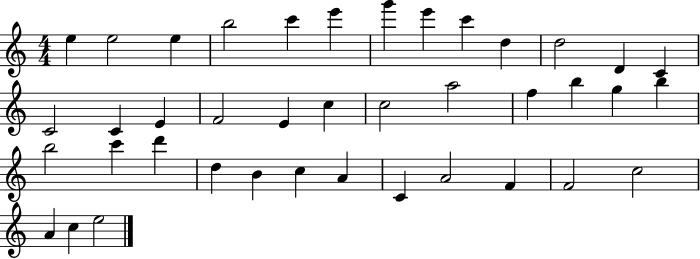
E5/q E5/h E5/q B5/h C6/q E6/q G6/q E6/q C6/q D5/q D5/h D4/q C4/q C4/h C4/q E4/q F4/h E4/q C5/q C5/h A5/h F5/q B5/q G5/q B5/q B5/h C6/q D6/q D5/q B4/q C5/q A4/q C4/q A4/h F4/q F4/h C5/h A4/q C5/q E5/h